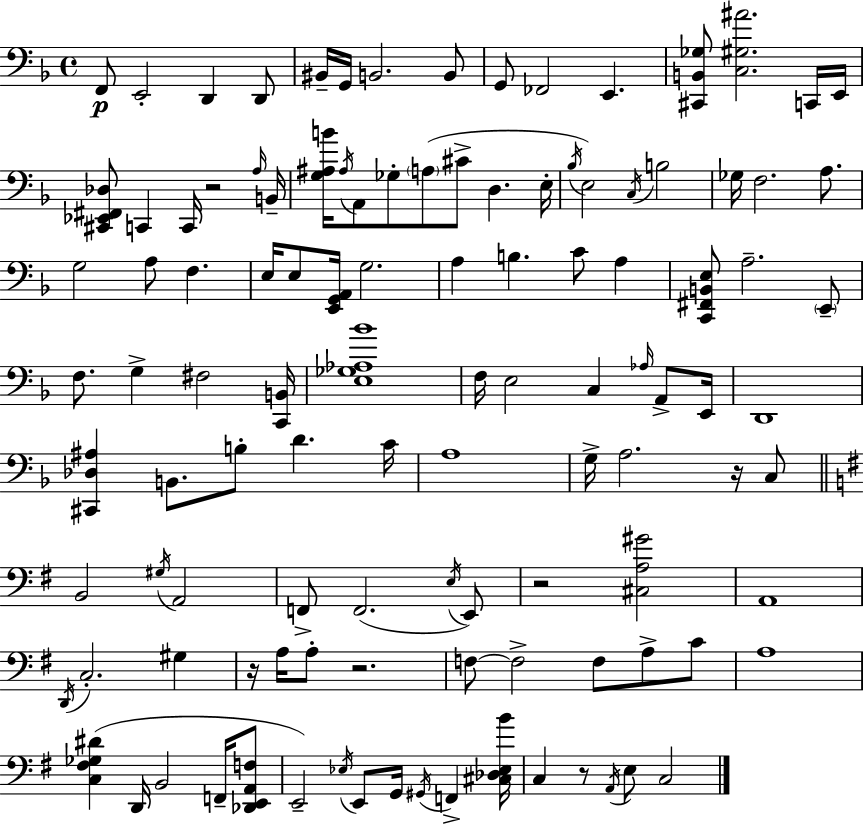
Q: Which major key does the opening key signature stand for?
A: F major